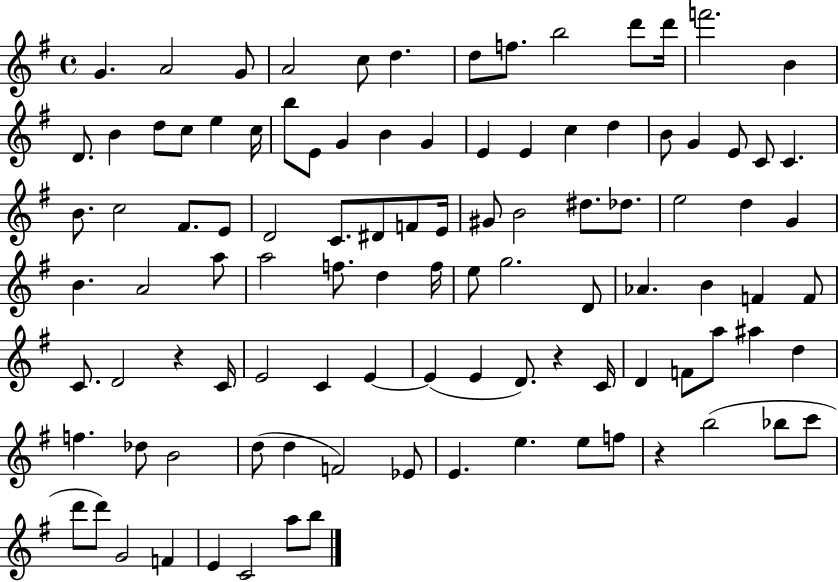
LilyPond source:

{
  \clef treble
  \time 4/4
  \defaultTimeSignature
  \key g \major
  g'4. a'2 g'8 | a'2 c''8 d''4. | d''8 f''8. b''2 d'''8 d'''16 | f'''2. b'4 | \break d'8. b'4 d''8 c''8 e''4 c''16 | b''8 e'8 g'4 b'4 g'4 | e'4 e'4 c''4 d''4 | b'8 g'4 e'8 c'8 c'4. | \break b'8. c''2 fis'8. e'8 | d'2 c'8. dis'8 f'8 e'16 | gis'8 b'2 dis''8. des''8. | e''2 d''4 g'4 | \break b'4. a'2 a''8 | a''2 f''8. d''4 f''16 | e''8 g''2. d'8 | aes'4. b'4 f'4 f'8 | \break c'8. d'2 r4 c'16 | e'2 c'4 e'4~ | e'4( e'4 d'8.) r4 c'16 | d'4 f'8 a''8 ais''4 d''4 | \break f''4. des''8 b'2 | d''8( d''4 f'2) ees'8 | e'4. e''4. e''8 f''8 | r4 b''2( bes''8 c'''8 | \break d'''8 d'''8) g'2 f'4 | e'4 c'2 a''8 b''8 | \bar "|."
}